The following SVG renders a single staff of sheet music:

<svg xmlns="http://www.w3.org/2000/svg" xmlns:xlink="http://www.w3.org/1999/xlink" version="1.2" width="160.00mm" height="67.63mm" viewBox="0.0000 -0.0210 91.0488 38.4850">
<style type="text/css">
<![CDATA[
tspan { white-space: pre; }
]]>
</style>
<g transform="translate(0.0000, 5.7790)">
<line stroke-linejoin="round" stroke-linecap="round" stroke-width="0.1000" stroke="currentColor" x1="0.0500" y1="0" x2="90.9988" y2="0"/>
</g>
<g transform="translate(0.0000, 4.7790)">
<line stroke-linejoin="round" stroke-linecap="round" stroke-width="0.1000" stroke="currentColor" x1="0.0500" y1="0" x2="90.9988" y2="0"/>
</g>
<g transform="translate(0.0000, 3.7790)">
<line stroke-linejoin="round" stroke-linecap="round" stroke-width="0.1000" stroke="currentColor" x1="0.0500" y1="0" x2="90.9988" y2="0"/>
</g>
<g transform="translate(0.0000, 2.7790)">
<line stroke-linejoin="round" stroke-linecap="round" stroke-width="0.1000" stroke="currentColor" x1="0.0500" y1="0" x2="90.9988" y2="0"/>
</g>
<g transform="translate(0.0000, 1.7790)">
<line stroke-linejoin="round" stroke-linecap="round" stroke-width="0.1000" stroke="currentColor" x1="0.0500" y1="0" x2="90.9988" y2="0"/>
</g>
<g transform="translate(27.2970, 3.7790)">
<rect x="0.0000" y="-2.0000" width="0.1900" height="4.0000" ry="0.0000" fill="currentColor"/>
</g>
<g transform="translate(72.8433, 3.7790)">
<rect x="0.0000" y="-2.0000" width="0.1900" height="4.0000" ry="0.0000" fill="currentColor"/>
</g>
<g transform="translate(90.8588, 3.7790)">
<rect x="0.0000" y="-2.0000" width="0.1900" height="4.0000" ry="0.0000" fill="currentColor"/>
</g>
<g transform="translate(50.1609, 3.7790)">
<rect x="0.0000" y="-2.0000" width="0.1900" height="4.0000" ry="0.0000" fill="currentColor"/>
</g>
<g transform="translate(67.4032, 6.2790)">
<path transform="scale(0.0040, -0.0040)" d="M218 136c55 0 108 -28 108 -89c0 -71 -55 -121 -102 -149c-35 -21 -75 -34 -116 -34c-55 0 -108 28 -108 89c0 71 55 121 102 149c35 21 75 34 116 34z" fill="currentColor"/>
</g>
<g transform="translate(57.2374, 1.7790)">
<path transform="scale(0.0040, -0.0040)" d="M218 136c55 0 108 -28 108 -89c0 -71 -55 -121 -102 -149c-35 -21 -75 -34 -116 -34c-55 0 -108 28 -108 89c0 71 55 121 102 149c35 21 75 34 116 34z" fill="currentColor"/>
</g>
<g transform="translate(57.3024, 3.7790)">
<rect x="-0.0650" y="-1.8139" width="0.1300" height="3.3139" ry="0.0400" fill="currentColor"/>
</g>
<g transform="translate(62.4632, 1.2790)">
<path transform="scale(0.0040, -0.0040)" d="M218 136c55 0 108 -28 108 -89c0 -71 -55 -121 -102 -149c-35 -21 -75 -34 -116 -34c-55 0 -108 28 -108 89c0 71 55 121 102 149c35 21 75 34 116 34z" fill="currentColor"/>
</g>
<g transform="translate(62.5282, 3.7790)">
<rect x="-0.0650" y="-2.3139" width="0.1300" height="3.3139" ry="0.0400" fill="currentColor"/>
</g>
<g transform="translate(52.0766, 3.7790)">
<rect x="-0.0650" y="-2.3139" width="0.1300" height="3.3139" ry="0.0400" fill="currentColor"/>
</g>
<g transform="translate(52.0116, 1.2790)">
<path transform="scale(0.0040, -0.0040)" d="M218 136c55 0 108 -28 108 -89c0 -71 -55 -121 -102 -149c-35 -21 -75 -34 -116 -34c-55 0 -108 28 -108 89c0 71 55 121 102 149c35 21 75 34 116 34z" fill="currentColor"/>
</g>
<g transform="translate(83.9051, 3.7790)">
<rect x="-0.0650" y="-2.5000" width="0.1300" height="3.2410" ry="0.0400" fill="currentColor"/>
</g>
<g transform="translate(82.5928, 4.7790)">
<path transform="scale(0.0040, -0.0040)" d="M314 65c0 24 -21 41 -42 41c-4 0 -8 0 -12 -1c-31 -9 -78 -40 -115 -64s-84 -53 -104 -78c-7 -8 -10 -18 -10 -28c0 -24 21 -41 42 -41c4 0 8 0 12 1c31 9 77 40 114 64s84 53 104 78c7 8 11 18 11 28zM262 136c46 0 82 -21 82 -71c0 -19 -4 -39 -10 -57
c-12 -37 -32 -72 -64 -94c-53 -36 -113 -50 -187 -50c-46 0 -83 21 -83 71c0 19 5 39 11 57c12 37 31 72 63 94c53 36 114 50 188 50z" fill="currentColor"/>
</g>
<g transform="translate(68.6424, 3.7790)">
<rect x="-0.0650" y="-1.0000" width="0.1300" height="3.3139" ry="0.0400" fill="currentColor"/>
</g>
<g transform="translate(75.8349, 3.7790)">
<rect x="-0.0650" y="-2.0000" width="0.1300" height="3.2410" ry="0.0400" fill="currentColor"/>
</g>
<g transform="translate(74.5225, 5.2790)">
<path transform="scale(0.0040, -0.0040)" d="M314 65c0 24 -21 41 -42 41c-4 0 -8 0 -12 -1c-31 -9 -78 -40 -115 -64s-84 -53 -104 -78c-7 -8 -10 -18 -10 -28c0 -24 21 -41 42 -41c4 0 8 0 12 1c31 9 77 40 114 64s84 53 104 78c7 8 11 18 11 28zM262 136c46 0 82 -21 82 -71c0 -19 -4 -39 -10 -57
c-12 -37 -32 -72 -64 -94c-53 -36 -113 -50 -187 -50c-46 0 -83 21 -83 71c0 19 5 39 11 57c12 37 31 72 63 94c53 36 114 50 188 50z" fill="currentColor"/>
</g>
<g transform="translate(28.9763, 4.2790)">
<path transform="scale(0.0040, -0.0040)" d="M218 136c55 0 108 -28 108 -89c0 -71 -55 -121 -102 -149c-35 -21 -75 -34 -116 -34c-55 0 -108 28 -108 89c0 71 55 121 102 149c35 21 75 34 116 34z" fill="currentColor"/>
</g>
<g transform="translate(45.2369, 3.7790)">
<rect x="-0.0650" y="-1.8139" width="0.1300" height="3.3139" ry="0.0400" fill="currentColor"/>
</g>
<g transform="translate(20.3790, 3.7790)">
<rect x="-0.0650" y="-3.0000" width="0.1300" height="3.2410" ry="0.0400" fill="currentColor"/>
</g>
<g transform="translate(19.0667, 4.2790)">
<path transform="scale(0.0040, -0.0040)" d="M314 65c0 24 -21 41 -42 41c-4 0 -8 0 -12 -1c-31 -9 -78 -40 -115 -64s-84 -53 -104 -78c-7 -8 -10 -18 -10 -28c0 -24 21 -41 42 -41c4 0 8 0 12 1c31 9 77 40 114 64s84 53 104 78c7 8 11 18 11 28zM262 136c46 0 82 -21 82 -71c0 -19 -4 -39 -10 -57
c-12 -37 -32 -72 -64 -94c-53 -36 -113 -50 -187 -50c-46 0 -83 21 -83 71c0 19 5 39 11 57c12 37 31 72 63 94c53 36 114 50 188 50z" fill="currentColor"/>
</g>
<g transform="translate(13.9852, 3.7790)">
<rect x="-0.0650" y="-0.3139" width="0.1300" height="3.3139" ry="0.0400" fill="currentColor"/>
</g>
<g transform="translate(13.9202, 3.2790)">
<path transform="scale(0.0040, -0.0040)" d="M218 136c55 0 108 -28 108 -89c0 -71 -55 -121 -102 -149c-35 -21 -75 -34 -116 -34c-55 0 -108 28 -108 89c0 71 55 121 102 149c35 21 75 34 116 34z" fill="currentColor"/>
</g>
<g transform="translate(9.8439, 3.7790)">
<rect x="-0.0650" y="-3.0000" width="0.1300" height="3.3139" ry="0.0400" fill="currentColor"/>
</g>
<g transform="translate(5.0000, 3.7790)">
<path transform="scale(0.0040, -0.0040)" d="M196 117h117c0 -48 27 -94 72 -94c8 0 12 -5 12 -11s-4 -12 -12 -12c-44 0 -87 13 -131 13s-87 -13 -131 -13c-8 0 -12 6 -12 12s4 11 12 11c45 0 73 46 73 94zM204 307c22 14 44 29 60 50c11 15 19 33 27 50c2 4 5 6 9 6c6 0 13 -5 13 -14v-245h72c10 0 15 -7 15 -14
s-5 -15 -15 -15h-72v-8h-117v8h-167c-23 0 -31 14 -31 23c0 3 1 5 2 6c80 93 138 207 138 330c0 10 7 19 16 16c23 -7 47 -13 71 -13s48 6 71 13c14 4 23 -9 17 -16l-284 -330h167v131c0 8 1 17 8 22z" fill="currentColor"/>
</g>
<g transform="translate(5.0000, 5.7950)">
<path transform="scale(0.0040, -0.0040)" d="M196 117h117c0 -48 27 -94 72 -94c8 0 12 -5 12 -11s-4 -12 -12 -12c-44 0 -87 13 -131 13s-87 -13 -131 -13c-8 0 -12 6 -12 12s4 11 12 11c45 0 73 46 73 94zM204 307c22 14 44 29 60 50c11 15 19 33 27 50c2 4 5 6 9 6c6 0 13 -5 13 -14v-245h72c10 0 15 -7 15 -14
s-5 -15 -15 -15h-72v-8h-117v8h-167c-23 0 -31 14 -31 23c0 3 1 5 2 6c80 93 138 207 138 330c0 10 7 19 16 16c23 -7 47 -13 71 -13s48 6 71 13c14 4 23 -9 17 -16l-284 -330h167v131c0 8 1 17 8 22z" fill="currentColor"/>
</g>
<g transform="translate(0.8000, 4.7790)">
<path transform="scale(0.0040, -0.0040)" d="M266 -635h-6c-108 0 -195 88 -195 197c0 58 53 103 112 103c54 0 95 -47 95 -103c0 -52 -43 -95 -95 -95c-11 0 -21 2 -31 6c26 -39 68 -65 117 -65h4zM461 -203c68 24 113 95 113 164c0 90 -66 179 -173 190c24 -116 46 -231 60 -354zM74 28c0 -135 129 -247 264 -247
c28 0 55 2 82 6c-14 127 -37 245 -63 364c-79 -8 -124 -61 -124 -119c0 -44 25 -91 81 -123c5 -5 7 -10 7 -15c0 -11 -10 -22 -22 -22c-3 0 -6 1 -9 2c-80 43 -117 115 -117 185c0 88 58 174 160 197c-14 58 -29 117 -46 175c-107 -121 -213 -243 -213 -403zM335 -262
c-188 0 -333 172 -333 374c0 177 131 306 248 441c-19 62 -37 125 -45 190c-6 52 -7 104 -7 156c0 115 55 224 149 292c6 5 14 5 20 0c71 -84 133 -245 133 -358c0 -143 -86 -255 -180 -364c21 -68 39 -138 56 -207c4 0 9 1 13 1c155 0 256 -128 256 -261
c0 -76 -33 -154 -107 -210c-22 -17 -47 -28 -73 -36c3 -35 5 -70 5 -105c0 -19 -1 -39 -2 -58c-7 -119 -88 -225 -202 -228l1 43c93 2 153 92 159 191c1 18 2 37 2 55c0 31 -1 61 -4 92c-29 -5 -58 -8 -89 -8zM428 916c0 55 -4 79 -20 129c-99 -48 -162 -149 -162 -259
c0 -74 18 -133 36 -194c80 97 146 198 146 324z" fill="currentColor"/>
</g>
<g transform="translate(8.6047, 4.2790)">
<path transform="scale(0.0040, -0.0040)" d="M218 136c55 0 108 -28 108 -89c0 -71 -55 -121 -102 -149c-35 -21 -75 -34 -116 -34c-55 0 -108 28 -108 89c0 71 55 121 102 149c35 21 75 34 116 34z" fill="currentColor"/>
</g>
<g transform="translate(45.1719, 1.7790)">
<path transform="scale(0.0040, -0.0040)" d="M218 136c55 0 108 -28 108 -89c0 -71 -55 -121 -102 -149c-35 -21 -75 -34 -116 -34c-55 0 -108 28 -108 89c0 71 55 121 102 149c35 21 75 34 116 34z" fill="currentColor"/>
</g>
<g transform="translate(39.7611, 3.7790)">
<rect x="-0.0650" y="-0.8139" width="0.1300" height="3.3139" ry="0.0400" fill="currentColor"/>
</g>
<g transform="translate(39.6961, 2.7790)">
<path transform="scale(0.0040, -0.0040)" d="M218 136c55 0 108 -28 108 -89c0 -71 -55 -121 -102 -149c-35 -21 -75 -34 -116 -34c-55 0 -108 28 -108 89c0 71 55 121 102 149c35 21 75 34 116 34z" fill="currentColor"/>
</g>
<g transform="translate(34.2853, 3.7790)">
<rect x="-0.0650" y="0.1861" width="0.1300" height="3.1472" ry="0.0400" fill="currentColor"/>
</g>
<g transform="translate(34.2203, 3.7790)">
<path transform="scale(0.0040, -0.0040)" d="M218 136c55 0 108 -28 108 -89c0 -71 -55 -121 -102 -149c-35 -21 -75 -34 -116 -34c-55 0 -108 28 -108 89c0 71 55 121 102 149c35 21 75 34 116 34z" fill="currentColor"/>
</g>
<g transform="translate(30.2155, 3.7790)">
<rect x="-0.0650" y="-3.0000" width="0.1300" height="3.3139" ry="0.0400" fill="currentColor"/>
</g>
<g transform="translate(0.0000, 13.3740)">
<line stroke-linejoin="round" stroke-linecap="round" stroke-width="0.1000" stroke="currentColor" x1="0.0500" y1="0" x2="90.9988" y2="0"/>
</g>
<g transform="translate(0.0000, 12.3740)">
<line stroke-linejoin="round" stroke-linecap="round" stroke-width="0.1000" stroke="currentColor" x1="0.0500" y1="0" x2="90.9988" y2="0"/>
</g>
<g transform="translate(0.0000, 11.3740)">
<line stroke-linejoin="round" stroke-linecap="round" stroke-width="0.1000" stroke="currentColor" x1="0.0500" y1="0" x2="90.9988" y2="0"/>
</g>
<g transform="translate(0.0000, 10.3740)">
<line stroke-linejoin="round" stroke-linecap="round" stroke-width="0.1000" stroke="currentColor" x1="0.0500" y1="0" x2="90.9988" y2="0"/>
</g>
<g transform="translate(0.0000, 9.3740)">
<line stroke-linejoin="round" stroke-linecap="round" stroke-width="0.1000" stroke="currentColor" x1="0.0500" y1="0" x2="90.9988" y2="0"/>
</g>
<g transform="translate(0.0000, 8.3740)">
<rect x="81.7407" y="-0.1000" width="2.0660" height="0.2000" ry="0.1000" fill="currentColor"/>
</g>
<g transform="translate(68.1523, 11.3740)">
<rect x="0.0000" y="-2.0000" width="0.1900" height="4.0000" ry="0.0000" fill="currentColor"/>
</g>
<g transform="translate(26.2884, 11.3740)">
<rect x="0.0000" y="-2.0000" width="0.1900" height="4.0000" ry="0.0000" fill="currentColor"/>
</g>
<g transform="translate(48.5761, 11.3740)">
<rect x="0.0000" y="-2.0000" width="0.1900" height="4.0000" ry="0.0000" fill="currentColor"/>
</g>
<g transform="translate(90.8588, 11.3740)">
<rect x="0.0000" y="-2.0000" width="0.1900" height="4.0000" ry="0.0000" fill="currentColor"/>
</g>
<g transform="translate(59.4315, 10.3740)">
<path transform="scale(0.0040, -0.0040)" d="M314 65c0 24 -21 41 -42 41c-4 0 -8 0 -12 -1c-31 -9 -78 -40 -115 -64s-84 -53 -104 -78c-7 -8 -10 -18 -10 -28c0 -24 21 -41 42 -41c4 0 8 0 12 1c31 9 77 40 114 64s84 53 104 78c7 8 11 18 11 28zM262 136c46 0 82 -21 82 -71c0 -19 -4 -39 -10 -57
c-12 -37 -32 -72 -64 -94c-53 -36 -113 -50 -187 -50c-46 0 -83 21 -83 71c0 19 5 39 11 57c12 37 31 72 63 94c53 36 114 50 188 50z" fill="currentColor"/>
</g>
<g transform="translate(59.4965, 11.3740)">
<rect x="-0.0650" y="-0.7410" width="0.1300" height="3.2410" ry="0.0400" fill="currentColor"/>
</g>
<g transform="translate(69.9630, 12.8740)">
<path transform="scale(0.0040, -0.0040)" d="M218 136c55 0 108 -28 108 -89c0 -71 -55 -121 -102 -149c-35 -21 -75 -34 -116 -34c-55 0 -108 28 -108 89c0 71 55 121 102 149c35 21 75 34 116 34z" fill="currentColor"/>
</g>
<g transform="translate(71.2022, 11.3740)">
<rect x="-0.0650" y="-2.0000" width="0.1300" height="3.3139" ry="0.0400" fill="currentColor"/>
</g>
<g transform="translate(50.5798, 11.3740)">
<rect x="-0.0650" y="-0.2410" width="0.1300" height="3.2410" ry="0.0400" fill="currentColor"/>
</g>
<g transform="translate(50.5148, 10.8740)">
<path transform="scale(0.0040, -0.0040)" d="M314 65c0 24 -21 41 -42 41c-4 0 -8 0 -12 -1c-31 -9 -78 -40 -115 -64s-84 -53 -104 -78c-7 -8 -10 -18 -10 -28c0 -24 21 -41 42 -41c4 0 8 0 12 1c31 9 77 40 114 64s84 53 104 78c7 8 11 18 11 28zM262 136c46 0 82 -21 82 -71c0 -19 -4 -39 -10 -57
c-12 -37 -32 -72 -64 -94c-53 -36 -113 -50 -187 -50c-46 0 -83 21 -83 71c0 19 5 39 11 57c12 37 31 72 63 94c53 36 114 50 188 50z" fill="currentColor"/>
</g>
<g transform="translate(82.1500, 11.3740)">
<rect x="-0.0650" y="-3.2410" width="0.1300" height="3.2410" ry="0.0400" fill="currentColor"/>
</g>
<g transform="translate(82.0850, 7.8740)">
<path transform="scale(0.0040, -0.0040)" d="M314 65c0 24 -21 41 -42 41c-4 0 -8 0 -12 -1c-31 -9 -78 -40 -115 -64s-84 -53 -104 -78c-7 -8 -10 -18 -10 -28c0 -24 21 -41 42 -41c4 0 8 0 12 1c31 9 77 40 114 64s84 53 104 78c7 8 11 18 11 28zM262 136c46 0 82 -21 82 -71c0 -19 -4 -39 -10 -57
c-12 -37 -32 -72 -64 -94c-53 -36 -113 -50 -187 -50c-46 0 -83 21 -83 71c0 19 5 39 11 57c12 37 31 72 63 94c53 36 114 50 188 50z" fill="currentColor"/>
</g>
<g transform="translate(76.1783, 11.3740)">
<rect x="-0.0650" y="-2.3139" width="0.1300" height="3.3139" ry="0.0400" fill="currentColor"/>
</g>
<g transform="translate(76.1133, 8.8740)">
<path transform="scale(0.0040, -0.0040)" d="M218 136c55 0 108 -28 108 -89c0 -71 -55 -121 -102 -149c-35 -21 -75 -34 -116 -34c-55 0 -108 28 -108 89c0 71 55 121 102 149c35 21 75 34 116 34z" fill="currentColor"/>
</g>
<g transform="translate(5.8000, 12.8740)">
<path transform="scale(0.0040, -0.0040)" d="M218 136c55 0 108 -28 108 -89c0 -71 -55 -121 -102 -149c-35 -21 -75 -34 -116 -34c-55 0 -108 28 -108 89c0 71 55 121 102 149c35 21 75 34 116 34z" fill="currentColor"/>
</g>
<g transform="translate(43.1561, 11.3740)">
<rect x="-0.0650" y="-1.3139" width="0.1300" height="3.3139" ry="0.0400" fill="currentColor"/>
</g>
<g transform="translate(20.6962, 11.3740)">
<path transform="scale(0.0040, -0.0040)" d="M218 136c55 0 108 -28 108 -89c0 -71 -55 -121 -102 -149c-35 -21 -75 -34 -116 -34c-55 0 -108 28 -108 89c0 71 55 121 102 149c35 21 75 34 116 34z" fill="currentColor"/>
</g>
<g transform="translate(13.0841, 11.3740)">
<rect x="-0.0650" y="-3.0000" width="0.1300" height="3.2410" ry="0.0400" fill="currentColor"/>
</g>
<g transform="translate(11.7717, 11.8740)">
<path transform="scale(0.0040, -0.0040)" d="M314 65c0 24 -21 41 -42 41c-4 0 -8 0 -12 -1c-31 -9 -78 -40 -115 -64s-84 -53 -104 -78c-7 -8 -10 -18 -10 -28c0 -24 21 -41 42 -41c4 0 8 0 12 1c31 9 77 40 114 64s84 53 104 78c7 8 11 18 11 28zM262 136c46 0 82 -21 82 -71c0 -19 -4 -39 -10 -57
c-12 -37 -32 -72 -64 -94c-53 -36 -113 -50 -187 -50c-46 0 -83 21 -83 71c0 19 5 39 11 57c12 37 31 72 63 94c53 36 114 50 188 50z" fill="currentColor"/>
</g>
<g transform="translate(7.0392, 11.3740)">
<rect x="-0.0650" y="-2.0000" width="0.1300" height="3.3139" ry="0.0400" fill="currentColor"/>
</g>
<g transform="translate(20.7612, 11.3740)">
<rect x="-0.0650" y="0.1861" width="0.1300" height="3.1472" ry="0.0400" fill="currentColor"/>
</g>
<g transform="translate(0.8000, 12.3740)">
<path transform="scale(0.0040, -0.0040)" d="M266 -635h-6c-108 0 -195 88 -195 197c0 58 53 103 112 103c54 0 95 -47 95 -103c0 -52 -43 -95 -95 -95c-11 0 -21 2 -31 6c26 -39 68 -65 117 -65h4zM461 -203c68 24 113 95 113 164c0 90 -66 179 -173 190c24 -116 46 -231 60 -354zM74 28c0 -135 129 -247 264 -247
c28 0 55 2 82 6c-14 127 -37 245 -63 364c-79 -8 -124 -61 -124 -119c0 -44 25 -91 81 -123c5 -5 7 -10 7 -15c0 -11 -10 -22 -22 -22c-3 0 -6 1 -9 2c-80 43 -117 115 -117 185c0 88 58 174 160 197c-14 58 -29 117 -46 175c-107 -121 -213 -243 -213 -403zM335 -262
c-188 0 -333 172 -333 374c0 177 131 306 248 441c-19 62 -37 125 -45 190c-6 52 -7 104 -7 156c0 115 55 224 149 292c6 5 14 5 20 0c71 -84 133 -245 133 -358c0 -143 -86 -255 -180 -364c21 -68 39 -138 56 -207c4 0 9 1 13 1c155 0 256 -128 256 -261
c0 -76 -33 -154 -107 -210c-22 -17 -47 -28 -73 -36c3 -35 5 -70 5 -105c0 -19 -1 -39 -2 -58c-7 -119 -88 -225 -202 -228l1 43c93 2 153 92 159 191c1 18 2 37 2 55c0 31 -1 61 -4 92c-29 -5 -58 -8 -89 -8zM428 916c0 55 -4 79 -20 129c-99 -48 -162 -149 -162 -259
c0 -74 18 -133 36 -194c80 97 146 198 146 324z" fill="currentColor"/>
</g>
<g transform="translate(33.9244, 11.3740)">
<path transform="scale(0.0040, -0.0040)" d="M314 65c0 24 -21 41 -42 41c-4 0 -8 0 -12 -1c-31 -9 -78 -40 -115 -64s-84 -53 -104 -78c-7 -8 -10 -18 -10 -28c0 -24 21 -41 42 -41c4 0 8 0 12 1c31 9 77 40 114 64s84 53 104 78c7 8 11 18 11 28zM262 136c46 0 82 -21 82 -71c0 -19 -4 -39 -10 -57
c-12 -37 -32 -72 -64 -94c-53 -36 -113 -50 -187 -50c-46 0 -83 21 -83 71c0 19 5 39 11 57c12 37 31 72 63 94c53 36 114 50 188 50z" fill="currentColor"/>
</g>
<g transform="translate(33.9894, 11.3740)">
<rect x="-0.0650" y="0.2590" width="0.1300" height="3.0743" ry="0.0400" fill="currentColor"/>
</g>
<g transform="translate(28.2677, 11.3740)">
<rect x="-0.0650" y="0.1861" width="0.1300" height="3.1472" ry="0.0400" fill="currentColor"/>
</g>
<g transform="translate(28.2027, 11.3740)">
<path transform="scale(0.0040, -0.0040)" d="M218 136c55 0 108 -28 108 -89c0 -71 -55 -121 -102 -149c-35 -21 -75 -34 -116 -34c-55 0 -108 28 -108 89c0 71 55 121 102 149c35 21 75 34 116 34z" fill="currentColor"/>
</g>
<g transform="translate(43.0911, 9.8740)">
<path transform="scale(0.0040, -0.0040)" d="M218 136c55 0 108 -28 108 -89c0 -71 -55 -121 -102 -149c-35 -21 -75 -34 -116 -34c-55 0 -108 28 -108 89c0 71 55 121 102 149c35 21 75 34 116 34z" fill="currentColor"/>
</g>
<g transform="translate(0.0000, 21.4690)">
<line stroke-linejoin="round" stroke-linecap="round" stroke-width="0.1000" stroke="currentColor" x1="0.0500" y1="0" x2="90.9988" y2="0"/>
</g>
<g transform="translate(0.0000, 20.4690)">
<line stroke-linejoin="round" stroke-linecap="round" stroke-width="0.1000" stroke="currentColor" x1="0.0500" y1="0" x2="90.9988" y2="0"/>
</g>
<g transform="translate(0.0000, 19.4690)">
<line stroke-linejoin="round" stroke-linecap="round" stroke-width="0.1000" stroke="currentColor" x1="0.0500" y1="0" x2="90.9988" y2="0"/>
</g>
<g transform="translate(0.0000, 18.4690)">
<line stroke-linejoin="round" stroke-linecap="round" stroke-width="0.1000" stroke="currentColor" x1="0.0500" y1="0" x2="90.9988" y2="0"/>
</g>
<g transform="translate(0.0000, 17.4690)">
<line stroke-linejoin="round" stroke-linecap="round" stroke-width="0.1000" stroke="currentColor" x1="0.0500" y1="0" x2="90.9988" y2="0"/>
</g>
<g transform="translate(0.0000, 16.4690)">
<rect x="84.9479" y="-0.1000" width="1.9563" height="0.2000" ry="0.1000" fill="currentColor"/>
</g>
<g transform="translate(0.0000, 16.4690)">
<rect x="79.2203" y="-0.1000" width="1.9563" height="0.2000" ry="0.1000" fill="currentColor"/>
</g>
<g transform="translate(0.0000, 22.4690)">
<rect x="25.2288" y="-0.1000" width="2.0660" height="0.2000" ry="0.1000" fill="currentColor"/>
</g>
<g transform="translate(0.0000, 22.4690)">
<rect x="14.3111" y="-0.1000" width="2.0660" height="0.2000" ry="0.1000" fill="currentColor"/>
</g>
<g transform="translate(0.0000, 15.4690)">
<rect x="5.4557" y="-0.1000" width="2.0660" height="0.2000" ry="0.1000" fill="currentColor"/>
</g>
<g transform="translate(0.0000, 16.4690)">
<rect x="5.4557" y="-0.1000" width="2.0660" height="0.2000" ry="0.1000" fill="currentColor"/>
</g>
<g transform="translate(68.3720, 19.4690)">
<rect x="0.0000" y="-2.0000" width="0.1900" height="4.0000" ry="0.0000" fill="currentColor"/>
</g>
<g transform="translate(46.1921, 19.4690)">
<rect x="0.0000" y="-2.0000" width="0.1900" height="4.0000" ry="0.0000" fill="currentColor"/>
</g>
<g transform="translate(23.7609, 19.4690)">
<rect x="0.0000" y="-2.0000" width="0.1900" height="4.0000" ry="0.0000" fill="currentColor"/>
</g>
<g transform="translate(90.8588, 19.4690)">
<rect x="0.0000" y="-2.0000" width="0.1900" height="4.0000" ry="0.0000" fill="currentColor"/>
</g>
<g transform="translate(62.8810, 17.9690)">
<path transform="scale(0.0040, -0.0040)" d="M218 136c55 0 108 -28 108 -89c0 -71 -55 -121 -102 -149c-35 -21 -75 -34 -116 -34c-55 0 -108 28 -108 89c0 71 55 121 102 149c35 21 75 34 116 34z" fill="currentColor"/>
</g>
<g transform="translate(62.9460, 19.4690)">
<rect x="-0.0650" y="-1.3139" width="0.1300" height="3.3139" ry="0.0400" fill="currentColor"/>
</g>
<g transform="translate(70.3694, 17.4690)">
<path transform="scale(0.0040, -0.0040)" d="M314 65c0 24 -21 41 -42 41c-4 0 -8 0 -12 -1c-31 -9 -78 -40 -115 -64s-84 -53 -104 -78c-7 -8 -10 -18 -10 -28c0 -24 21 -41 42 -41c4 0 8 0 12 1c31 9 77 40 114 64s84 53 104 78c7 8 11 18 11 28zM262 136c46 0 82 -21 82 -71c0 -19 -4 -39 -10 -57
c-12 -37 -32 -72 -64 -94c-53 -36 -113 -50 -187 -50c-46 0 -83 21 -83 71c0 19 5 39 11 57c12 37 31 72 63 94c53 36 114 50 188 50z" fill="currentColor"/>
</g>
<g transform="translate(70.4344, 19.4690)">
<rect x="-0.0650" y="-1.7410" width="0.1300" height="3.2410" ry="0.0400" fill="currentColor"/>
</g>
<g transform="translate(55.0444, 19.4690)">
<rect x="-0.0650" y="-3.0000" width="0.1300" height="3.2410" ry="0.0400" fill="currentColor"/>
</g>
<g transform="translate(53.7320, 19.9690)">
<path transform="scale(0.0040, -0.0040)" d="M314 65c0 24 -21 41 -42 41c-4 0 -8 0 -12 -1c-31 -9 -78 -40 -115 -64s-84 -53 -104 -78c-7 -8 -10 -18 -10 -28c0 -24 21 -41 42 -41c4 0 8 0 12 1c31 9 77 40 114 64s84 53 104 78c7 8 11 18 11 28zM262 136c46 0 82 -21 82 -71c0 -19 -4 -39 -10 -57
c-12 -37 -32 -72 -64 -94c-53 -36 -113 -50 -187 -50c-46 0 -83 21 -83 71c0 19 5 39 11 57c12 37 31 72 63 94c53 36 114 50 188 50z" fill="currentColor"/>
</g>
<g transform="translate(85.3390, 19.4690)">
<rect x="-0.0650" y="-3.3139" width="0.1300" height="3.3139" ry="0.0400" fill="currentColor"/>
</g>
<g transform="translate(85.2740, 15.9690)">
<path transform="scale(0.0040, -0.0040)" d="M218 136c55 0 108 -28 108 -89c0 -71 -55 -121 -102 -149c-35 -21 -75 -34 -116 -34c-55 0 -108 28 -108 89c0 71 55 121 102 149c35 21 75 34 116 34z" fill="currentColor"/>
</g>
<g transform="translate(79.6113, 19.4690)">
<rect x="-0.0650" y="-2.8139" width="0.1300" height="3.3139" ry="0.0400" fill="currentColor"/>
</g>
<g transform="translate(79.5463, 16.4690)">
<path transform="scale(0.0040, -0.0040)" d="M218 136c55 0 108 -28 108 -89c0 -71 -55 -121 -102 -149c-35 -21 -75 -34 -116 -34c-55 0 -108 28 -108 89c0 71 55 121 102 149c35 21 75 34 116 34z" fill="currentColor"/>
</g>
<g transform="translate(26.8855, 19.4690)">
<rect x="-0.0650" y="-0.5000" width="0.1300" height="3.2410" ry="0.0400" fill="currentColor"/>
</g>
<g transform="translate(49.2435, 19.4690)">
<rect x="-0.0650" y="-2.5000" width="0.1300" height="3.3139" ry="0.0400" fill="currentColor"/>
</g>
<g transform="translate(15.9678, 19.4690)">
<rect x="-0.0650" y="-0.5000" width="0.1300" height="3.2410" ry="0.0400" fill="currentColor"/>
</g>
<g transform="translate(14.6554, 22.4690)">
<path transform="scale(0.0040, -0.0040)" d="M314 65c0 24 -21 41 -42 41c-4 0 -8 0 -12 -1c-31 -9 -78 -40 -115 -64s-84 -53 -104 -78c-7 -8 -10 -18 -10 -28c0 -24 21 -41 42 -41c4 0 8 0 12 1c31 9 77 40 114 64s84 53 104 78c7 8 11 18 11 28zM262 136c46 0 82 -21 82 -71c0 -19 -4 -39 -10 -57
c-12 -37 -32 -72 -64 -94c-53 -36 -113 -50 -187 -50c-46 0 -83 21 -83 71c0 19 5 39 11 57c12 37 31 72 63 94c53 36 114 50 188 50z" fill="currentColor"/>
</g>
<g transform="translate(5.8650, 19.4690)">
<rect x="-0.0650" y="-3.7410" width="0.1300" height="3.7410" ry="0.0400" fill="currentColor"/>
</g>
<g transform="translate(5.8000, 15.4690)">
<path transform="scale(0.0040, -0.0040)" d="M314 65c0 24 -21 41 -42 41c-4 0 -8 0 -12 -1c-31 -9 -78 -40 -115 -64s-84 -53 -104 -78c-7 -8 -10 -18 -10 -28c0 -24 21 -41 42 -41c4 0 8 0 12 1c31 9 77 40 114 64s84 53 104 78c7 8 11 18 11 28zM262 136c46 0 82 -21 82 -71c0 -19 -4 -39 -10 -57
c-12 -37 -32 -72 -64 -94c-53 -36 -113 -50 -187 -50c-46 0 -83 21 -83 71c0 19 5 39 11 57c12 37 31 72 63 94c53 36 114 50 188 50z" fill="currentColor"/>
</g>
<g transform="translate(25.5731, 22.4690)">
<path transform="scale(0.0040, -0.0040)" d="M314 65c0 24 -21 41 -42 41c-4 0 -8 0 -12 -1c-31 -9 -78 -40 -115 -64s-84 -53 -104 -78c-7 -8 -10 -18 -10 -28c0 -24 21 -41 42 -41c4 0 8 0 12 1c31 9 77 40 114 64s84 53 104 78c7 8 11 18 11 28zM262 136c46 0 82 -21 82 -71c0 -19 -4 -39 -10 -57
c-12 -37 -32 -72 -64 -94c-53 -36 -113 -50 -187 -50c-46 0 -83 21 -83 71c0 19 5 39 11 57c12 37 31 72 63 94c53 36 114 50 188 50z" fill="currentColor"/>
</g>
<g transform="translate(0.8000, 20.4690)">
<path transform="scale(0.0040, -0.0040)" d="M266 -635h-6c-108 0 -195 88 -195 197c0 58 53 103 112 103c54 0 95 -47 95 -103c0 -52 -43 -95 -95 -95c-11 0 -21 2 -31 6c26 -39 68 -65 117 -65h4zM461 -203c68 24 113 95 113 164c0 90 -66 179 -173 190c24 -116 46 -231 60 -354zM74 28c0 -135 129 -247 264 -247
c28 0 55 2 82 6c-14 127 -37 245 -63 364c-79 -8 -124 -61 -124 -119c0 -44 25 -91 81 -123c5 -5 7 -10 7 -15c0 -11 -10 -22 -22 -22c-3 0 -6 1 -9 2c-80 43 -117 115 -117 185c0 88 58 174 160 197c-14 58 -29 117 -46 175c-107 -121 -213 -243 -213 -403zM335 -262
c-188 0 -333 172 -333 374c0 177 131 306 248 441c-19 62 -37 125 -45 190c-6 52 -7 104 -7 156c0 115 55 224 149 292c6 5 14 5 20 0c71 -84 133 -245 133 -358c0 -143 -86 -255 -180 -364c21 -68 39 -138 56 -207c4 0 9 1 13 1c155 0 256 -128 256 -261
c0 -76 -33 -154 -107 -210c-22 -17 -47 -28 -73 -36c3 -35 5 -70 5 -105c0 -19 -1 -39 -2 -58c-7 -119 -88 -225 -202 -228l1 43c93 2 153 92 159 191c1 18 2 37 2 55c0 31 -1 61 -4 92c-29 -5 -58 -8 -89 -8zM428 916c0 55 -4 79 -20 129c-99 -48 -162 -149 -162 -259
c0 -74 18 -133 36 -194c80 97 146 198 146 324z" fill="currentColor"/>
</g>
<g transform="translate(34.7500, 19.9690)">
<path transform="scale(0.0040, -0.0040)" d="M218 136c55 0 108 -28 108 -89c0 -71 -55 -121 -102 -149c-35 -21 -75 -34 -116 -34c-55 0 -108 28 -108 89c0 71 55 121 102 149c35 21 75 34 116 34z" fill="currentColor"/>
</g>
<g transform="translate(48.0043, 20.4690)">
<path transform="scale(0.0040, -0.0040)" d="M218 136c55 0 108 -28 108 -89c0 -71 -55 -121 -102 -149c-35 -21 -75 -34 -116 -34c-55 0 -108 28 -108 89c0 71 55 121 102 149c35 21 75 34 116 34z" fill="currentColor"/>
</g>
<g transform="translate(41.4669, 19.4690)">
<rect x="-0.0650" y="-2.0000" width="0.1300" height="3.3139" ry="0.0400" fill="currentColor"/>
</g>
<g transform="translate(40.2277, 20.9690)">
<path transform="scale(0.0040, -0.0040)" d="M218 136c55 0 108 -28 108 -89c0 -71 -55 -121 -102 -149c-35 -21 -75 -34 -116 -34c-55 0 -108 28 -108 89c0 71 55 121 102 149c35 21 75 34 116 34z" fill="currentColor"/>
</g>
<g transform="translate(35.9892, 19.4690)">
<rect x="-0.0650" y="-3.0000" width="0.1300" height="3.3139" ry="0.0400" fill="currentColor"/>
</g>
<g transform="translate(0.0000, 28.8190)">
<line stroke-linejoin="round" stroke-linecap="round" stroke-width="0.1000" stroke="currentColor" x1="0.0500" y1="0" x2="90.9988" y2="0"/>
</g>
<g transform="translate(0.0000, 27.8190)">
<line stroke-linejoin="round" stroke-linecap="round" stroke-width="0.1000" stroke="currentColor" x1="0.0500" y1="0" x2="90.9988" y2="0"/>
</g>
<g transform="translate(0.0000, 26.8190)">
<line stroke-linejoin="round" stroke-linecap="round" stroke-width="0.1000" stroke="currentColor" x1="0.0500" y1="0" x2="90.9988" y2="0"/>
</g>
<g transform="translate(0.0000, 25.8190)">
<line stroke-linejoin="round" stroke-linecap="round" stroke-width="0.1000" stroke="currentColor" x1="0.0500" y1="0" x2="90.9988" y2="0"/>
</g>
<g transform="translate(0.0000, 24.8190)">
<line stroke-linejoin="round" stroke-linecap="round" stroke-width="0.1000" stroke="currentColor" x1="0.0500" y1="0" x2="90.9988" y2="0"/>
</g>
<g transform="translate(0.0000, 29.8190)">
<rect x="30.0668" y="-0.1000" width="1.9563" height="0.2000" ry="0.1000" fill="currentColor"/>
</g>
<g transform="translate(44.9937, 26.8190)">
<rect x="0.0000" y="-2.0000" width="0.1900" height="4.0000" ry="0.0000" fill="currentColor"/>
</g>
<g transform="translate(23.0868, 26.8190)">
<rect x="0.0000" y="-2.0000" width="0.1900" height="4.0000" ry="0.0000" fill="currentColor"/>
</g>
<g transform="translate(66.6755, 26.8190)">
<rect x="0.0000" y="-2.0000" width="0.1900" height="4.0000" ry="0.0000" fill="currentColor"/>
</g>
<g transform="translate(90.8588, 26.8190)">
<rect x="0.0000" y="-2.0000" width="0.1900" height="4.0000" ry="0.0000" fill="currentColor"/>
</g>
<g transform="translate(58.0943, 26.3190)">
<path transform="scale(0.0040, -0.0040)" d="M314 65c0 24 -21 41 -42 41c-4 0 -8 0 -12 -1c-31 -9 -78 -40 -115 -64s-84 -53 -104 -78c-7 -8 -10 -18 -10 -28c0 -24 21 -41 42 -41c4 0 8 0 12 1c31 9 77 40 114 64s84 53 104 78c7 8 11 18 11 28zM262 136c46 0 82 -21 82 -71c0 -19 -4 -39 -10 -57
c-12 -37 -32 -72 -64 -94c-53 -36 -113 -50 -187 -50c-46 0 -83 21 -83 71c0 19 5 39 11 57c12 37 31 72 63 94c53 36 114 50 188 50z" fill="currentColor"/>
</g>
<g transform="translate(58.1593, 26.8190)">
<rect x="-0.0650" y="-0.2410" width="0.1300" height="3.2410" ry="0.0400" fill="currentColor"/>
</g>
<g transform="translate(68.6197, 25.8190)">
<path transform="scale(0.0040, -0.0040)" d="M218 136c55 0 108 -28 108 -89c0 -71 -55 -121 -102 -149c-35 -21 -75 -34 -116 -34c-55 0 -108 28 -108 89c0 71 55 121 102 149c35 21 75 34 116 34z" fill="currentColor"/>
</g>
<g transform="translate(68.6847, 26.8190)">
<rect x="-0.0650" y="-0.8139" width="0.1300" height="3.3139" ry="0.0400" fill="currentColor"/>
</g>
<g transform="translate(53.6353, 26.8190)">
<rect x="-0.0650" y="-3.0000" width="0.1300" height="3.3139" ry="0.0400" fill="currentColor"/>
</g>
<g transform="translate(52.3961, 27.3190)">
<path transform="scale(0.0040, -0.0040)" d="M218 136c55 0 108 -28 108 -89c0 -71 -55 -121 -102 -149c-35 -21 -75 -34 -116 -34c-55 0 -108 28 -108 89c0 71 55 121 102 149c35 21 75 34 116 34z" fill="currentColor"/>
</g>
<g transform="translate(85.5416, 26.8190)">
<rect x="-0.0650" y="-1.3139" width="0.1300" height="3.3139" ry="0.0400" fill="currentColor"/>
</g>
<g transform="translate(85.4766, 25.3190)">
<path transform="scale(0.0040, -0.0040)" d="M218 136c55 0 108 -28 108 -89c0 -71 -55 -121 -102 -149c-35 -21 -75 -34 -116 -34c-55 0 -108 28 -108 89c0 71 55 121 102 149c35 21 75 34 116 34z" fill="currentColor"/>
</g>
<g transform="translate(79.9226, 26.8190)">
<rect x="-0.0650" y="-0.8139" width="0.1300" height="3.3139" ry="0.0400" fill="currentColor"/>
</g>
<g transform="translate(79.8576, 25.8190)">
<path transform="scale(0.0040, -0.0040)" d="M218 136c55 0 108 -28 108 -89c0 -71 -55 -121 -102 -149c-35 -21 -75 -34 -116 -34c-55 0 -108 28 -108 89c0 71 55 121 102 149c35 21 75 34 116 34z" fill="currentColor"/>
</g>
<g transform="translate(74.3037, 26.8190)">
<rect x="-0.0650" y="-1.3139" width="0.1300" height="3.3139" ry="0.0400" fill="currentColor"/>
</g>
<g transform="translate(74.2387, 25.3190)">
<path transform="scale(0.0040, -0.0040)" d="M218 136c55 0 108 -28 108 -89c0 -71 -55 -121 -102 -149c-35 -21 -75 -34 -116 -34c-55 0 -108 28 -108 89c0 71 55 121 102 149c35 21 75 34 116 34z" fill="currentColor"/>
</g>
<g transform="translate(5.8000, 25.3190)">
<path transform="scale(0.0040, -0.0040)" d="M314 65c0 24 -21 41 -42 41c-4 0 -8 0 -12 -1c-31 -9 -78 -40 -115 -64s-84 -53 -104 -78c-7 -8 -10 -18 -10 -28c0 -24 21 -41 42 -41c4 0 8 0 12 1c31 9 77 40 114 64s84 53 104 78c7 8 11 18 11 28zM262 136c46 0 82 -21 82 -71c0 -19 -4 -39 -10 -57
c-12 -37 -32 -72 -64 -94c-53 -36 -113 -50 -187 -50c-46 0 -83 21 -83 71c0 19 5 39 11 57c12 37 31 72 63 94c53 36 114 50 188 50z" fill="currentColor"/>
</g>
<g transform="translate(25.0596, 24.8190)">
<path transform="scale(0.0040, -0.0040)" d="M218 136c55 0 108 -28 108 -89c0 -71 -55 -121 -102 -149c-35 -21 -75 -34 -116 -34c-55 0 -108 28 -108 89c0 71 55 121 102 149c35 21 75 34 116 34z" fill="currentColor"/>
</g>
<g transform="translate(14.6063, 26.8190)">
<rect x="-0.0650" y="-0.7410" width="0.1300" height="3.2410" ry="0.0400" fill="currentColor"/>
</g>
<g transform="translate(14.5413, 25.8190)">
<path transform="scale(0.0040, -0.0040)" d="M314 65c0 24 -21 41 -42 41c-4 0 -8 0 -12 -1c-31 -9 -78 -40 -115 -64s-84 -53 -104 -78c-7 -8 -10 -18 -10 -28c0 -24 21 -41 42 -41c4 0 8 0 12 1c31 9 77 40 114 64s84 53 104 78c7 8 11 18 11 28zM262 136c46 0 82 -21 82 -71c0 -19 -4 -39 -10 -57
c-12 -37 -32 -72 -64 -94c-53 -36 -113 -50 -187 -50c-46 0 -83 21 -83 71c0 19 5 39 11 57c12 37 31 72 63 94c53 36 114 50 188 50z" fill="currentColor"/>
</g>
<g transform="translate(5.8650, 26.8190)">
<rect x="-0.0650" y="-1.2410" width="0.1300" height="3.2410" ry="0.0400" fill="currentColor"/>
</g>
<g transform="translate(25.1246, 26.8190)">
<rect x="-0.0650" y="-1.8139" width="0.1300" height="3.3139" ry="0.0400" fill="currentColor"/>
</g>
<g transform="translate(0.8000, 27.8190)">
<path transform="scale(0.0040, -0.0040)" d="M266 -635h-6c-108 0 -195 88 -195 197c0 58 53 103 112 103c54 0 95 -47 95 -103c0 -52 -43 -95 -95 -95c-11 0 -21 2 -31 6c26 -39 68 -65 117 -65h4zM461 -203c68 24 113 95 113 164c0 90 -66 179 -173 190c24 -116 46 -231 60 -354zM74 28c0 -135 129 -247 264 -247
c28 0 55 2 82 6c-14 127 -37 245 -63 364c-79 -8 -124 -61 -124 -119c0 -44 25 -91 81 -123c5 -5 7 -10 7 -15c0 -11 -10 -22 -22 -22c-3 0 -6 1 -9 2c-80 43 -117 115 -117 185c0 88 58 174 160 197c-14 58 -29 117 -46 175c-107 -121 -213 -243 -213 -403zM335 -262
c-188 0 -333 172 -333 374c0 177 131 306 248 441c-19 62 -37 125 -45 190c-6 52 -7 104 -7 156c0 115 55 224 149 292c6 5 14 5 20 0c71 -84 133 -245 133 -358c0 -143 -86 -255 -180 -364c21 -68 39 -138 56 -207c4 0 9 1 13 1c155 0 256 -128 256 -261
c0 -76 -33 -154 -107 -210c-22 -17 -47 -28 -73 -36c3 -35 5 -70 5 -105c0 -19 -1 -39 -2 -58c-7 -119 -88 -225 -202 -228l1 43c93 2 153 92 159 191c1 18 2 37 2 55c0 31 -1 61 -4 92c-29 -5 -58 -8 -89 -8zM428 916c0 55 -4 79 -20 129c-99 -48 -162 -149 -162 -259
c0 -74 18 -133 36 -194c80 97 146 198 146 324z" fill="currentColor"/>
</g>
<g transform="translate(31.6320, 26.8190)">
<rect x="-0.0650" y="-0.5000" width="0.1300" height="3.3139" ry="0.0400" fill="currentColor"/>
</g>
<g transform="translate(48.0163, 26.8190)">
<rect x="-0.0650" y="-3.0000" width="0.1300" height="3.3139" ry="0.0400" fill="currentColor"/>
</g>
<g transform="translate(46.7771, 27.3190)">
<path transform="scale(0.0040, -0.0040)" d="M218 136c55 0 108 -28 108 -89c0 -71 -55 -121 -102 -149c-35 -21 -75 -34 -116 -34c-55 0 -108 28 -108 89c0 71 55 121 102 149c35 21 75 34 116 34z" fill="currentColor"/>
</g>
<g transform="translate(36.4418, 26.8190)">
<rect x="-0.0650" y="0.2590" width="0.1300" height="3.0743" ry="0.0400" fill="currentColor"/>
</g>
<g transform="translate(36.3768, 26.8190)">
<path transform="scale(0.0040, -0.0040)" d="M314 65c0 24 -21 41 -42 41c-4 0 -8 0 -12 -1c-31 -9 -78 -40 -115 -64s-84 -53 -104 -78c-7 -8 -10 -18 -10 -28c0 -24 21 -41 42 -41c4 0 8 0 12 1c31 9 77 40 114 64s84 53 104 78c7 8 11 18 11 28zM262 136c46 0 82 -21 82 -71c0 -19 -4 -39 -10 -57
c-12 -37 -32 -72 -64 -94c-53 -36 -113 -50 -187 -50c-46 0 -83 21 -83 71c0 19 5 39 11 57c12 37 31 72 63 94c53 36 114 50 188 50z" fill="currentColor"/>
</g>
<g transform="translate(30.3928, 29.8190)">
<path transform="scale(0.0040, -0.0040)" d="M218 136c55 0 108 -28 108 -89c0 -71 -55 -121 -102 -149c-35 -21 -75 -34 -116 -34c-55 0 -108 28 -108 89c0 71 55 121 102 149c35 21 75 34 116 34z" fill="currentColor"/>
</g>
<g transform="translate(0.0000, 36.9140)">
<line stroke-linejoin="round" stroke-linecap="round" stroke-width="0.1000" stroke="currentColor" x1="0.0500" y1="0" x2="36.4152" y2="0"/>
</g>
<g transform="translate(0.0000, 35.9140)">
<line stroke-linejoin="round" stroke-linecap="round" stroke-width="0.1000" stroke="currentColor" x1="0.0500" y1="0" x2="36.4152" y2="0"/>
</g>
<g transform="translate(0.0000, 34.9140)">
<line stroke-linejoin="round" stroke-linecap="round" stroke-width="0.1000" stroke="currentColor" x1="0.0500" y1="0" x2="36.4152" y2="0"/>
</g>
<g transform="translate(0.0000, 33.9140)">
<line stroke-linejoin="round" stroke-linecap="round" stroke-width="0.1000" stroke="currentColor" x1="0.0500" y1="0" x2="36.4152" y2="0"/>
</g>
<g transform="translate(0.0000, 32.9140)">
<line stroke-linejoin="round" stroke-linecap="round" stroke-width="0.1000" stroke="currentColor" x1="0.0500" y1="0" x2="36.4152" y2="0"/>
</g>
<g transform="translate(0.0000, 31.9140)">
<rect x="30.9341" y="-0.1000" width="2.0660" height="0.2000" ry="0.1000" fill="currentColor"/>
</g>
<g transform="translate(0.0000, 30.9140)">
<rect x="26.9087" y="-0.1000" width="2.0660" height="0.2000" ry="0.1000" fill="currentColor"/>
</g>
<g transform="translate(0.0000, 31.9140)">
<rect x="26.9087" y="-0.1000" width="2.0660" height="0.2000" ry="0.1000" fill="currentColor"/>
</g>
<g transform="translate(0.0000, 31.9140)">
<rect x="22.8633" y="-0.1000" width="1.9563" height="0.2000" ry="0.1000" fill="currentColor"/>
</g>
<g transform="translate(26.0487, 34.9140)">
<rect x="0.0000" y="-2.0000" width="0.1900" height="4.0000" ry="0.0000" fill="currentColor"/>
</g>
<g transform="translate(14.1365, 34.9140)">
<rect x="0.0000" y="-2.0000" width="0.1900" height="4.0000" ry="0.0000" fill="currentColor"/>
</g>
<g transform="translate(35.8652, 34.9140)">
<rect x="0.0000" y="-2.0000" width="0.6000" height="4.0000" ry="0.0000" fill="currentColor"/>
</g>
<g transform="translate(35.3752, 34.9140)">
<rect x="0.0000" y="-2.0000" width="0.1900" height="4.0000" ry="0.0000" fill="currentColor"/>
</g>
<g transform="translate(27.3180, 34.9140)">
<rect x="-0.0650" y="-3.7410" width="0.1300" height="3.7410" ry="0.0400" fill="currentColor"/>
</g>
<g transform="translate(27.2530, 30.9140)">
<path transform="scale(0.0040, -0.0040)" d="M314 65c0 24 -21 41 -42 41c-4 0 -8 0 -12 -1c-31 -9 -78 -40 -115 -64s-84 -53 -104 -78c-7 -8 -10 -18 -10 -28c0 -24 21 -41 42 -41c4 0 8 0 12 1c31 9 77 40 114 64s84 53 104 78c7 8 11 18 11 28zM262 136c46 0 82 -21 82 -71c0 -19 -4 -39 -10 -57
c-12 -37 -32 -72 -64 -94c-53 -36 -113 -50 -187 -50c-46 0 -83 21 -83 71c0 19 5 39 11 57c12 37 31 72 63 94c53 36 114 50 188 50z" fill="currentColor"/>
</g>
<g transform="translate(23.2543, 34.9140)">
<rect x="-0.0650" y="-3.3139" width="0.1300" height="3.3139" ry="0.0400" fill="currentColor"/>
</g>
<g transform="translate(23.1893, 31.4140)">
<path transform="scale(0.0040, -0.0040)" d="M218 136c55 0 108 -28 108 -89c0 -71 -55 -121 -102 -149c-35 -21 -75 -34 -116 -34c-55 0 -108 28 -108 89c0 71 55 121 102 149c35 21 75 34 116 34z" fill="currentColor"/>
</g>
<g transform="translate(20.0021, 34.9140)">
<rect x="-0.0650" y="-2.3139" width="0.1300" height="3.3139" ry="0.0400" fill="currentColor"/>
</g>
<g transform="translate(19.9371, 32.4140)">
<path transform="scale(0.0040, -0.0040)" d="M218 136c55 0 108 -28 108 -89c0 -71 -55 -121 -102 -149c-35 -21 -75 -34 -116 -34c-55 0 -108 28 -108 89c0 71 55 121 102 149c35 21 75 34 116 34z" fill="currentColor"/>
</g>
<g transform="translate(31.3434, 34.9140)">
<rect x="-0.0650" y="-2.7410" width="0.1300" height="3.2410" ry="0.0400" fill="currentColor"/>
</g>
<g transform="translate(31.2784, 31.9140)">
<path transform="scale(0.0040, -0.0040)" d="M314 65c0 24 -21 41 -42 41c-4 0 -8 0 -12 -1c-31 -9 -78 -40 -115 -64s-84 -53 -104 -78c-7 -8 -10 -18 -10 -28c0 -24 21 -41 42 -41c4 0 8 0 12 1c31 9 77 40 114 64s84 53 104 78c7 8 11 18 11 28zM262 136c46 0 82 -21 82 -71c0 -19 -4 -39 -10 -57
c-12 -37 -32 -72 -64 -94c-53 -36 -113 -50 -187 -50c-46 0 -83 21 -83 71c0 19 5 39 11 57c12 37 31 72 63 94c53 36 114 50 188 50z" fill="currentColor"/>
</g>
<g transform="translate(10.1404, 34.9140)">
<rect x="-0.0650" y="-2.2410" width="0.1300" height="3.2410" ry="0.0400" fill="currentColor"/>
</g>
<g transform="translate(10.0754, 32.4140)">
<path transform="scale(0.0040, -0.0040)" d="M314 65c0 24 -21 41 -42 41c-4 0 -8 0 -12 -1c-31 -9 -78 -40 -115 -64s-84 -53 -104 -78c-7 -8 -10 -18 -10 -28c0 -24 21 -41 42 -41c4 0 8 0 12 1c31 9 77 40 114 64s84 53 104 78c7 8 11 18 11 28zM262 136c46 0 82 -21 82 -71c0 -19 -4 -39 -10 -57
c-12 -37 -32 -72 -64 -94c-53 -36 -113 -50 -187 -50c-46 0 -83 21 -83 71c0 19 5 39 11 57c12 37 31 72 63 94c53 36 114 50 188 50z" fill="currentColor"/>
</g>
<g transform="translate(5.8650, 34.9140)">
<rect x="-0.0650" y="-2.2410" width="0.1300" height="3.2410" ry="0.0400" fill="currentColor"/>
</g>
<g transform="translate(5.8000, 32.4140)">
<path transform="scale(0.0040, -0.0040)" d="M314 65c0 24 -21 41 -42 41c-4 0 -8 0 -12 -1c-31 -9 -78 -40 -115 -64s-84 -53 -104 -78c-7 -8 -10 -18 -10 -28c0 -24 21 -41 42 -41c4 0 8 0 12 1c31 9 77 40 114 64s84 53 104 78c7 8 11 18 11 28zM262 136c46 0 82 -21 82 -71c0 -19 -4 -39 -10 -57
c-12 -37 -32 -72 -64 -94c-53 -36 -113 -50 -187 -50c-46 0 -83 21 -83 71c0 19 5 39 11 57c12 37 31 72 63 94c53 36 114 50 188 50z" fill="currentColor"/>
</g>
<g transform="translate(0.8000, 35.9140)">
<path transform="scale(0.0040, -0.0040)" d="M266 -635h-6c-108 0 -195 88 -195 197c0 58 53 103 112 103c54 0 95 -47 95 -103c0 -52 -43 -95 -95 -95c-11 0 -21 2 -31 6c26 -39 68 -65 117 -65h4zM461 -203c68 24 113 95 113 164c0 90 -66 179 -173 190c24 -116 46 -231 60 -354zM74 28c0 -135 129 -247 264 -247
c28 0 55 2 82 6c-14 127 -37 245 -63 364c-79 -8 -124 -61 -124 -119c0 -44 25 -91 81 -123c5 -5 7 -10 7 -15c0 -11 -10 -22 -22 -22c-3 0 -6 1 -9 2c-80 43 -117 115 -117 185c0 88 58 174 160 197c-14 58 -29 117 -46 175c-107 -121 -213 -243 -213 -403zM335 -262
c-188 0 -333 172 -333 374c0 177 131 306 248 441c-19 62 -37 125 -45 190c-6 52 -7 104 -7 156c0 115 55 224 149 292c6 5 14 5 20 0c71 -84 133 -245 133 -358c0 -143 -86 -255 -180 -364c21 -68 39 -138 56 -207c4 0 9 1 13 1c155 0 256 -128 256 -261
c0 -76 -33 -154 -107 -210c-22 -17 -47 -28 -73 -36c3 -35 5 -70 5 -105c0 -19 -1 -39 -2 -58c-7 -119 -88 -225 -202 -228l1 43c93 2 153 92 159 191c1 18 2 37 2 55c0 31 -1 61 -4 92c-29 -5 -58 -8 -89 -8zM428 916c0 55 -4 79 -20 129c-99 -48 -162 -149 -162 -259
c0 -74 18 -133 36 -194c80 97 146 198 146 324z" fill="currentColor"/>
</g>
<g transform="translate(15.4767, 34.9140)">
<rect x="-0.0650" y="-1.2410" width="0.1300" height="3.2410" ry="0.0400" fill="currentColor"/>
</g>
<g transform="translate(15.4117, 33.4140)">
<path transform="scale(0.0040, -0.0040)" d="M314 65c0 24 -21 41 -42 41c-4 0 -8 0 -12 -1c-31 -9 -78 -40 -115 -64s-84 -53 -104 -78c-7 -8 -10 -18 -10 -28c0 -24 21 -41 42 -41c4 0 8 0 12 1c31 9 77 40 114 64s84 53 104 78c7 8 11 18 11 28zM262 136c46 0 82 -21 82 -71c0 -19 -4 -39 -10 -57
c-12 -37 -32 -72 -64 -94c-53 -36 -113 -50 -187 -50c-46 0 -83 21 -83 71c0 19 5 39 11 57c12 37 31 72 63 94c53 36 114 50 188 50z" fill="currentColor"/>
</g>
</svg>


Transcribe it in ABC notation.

X:1
T:
M:4/4
L:1/8
K:C
A2 c2 A4 | A2 B2 d2 f2 | g2 f2 g2 D2 | F4 G4 |
F2 A4 B2 | B2 B4 e2 | c4 d4 | F2 g2 b4 |
c'4 C4 | C4 A2 F2 | G2 A4 e2 | f4 a2 b2 |
e4 d4 | f2 C2 B4 | A2 A2 c4 | d2 e2 d2 e2 |
g4 g4 | e4 g2 b2 | c'4 a4 |]